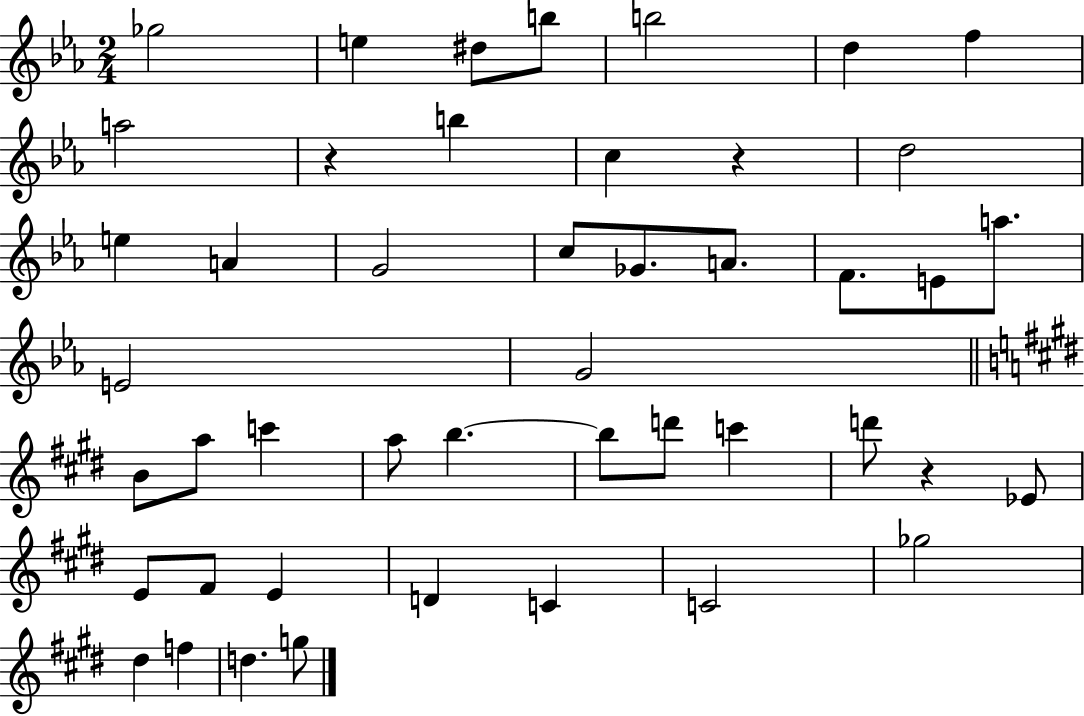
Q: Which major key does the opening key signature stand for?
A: Eb major